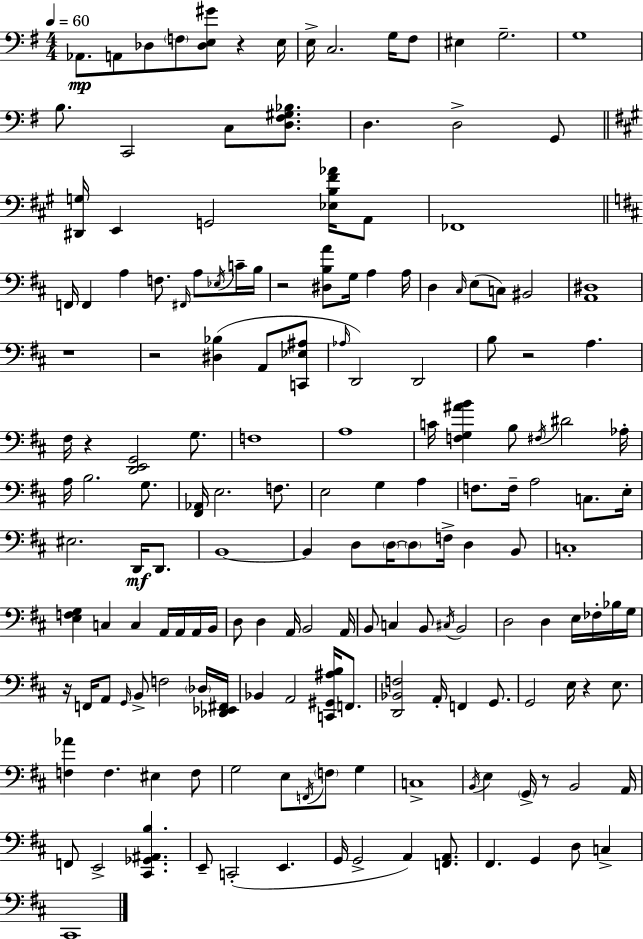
Ab2/e. A2/e Db3/e F3/e [Db3,E3,G#4]/e R/q E3/s E3/s C3/h. G3/s F#3/e E#3/q G3/h. G3/w B3/e. C2/h C3/e [D3,F#3,G#3,Bb3]/e. D3/q. D3/h G2/e [D#2,G3]/s E2/q G2/h [Eb3,B3,F#4,Ab4]/s A2/e Fb2/w F2/s F2/q A3/q F3/e. {F#2/s} A3/e {Eb3/s} C4/s B3/s R/h [D#3,B3,A4]/e G3/s A3/q A3/s D3/q {C#3/s} E3/e C3/e B#2/h [A2,D#3]/w R/w R/h [D#3,Bb3]/q A2/e [C2,Eb3,A#3]/e {Ab3/s} D2/h D2/h B3/e R/h A3/q. F#3/s R/q [D2,E2,G2]/h G3/e. F3/w A3/w C4/s [F3,G3,A#4,B4]/q B3/e {F#3/s} D#4/h Ab3/s A3/s B3/h. G3/e. [F#2,Ab2]/s E3/h. F3/e. E3/h G3/q A3/q F3/e. F3/s A3/h C3/e. E3/s E#3/h. D2/s D2/e. B2/w B2/q D3/e D3/s D3/e F3/s D3/q B2/e C3/w [E3,F3,G3]/q C3/q C3/q A2/s A2/s A2/s B2/s D3/e D3/q A2/s B2/h A2/s B2/e C3/q B2/e {C#3/s} B2/h D3/h D3/q E3/s Fb3/s Bb3/s G3/s R/s F2/s A2/e {G2/s} B2/e F3/h Db3/s [Db2,Eb2,F#2]/s Bb2/q A2/h [C2,G#2,A#3,B3]/s F2/e. [D2,Bb2,F3]/h A2/s F2/q G2/e. G2/h E3/s R/q E3/e. [F3,Ab4]/q F3/q. E#3/q F3/e G3/h E3/e {F2/s} F3/e G3/q C3/w {B2/s} E3/q G2/s R/e B2/h A2/s F2/e E2/h [C#2,Gb2,A#2,B3]/q. E2/e C2/h E2/q. G2/s G2/h A2/q [F2,A2]/e. F#2/q. G2/q D3/e C3/q C#2/w